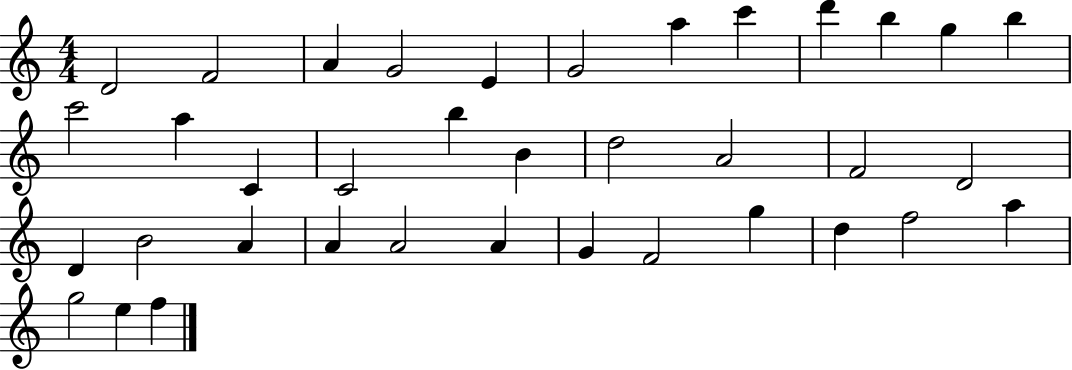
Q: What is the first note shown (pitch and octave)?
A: D4